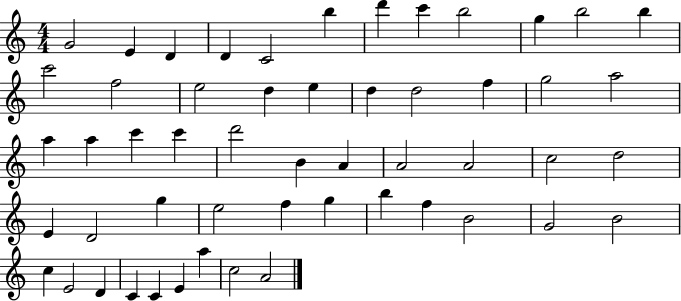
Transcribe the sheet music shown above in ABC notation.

X:1
T:
M:4/4
L:1/8
K:C
G4 E2 D2 | D2 C4 b2 | d'2 c'2 b4 | g2 b4 b2 |
c'4 f4 | e4 d2 e2 | d2 d4 f2 | g4 a4 |
a2 a2 c'2 c'2 | d'4 B2 A2 | A4 A4 | c4 d4 |
E2 D4 g2 | e4 f2 g2 | b2 f2 B4 | G4 B4 |
c2 E4 D2 | C2 C2 E2 a2 | c4 A4 |]